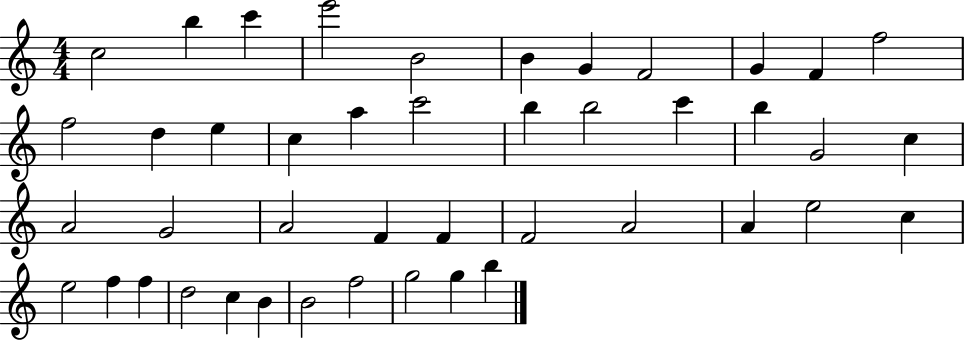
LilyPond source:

{
  \clef treble
  \numericTimeSignature
  \time 4/4
  \key c \major
  c''2 b''4 c'''4 | e'''2 b'2 | b'4 g'4 f'2 | g'4 f'4 f''2 | \break f''2 d''4 e''4 | c''4 a''4 c'''2 | b''4 b''2 c'''4 | b''4 g'2 c''4 | \break a'2 g'2 | a'2 f'4 f'4 | f'2 a'2 | a'4 e''2 c''4 | \break e''2 f''4 f''4 | d''2 c''4 b'4 | b'2 f''2 | g''2 g''4 b''4 | \break \bar "|."
}